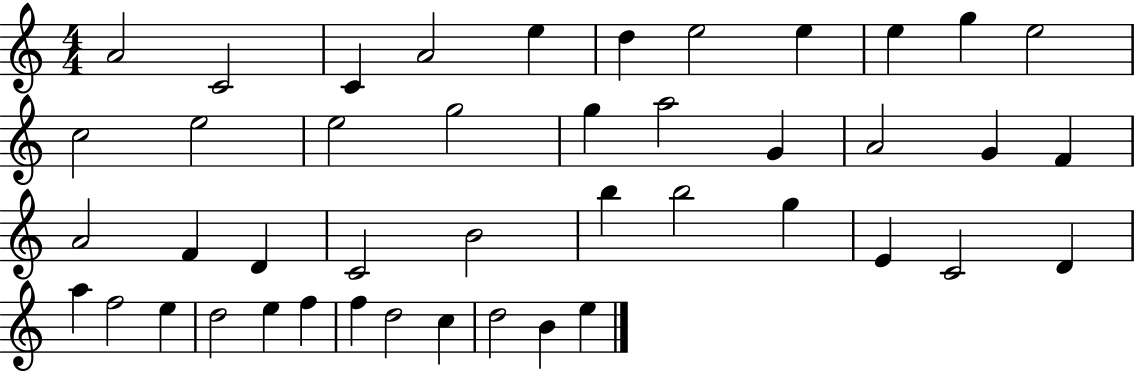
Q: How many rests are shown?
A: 0